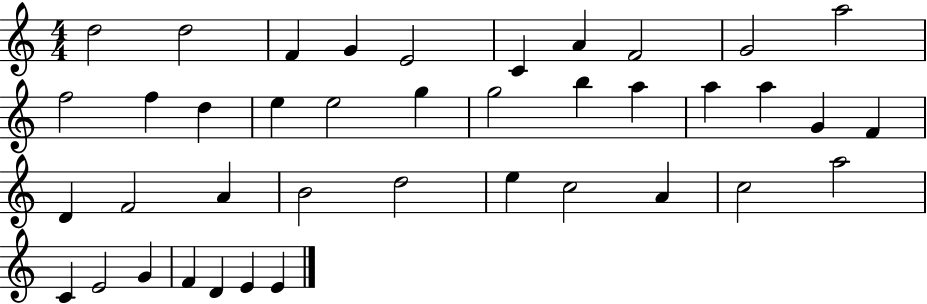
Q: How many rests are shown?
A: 0